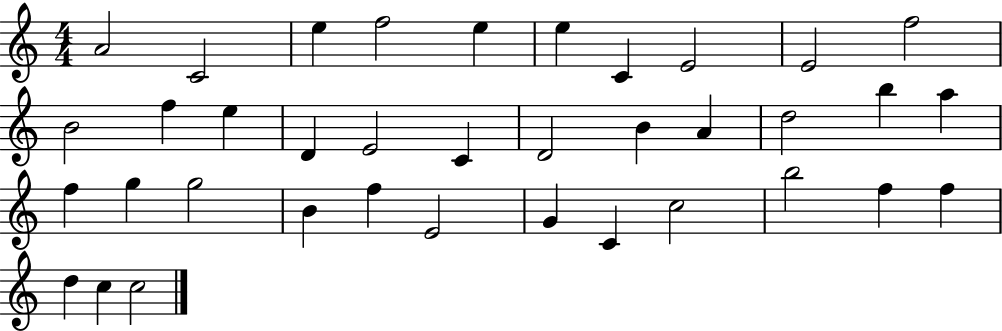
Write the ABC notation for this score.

X:1
T:
M:4/4
L:1/8
K:C
A4 C4 | e2 f4 e2 | e2 C2 E4 | E4 f4 |
B4 f2 e2 | D2 E4 C2 | D4 B2 A2 | d4 b2 a2 |
f2 g2 g4 | B2 f2 E4 | G2 C2 c4 | b4 f2 f2 |
d2 c2 c4 |]